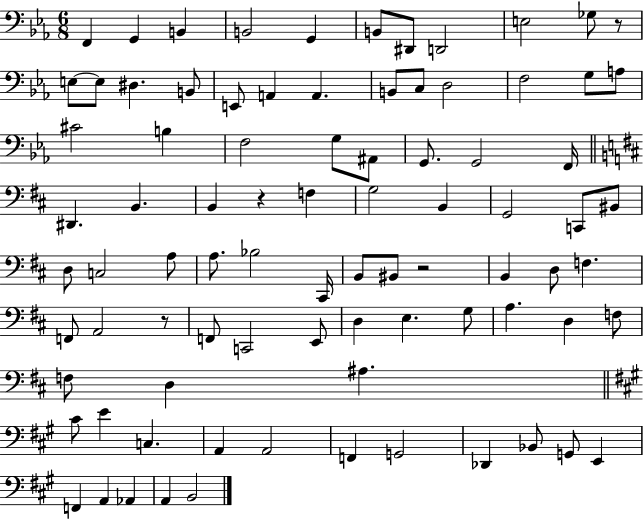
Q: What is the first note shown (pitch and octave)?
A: F2